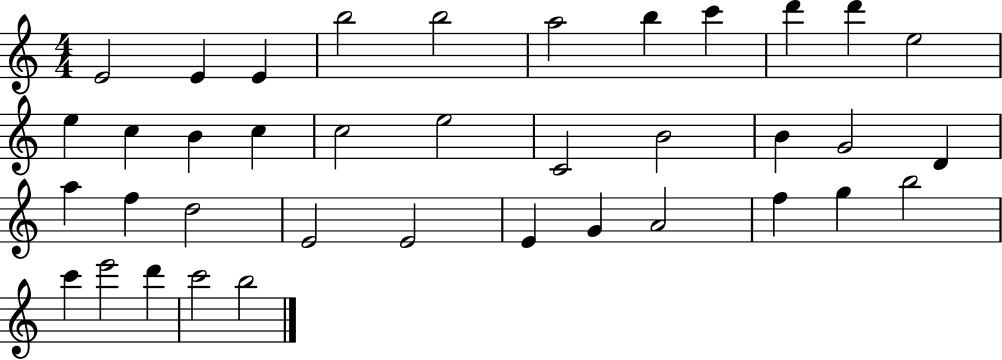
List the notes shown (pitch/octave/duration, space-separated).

E4/h E4/q E4/q B5/h B5/h A5/h B5/q C6/q D6/q D6/q E5/h E5/q C5/q B4/q C5/q C5/h E5/h C4/h B4/h B4/q G4/h D4/q A5/q F5/q D5/h E4/h E4/h E4/q G4/q A4/h F5/q G5/q B5/h C6/q E6/h D6/q C6/h B5/h